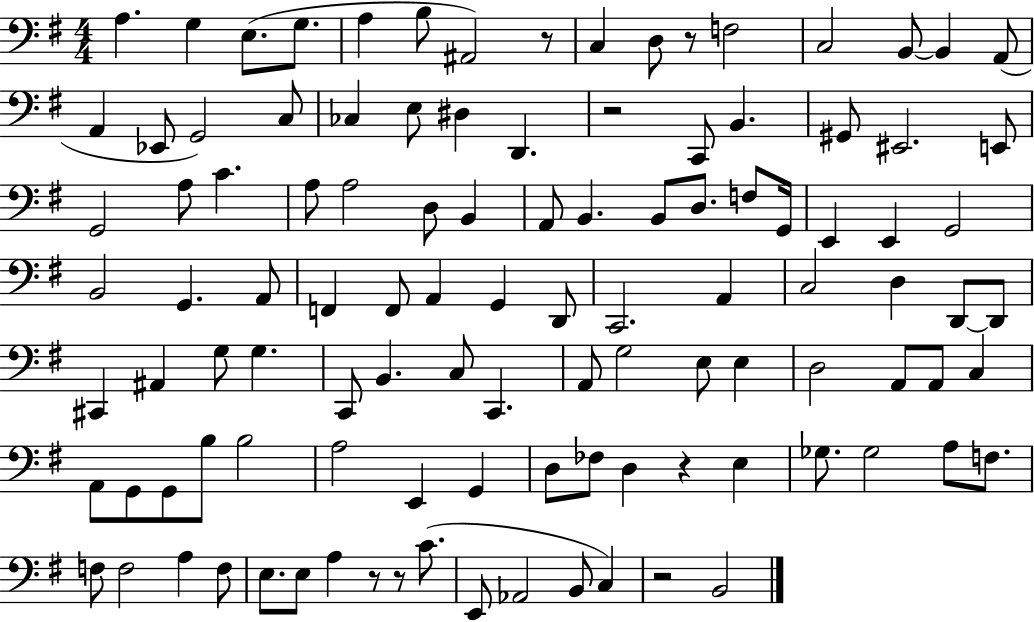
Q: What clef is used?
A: bass